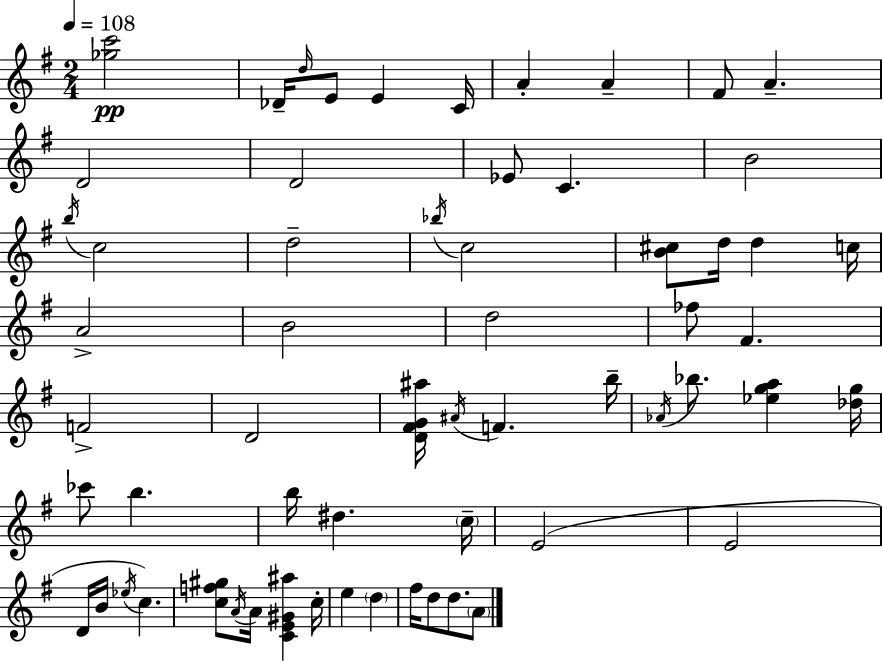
[Gb5,C6]/h Db4/s {D5/s} E4/e E4/q C4/s A4/q A4/q F#4/e A4/q. D4/h D4/h Eb4/e C4/q. B4/h {B5/s} C5/h D5/h {Bb5/s} C5/h [B4,C#5]/e D5/s D5/q C5/s A4/h B4/h D5/h Fb5/e F#4/q. F4/h D4/h [D4,F#4,G4,A#5]/s {A#4/s} F4/q. B5/s {Ab4/s} Bb5/e. [Eb5,G5,A5]/q [Db5,G5]/s Cb6/e B5/q. B5/s D#5/q. C5/s E4/h E4/h D4/s B4/s {Eb5/s} C5/q. [C5,F5,G#5]/e {A4/s} A4/s [C4,E4,G#4,A#5]/q C5/s E5/q D5/q F#5/s D5/e D5/e. A4/e